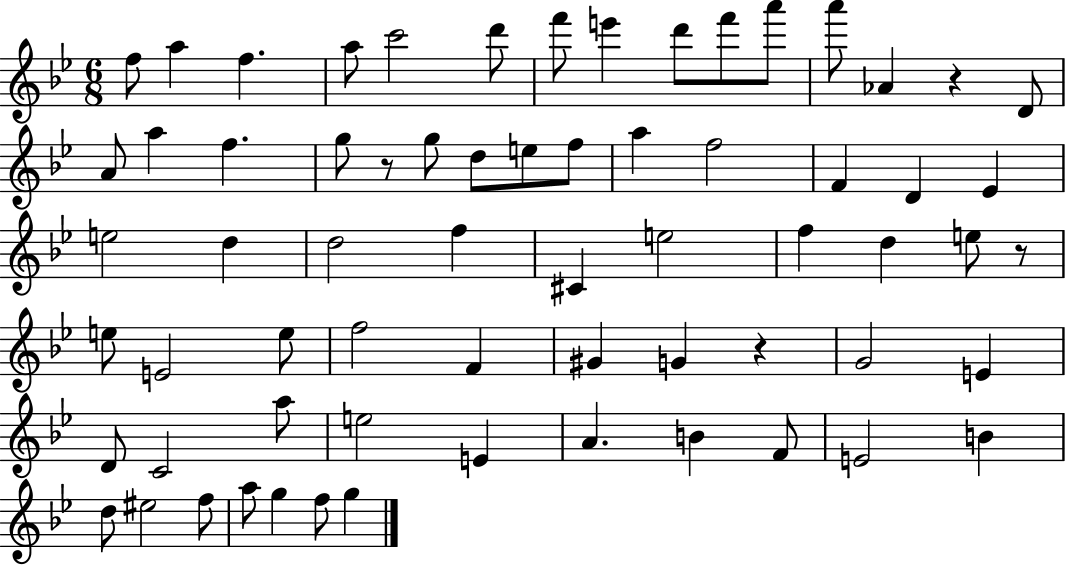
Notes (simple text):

F5/e A5/q F5/q. A5/e C6/h D6/e F6/e E6/q D6/e F6/e A6/e A6/e Ab4/q R/q D4/e A4/e A5/q F5/q. G5/e R/e G5/e D5/e E5/e F5/e A5/q F5/h F4/q D4/q Eb4/q E5/h D5/q D5/h F5/q C#4/q E5/h F5/q D5/q E5/e R/e E5/e E4/h E5/e F5/h F4/q G#4/q G4/q R/q G4/h E4/q D4/e C4/h A5/e E5/h E4/q A4/q. B4/q F4/e E4/h B4/q D5/e E#5/h F5/e A5/e G5/q F5/e G5/q